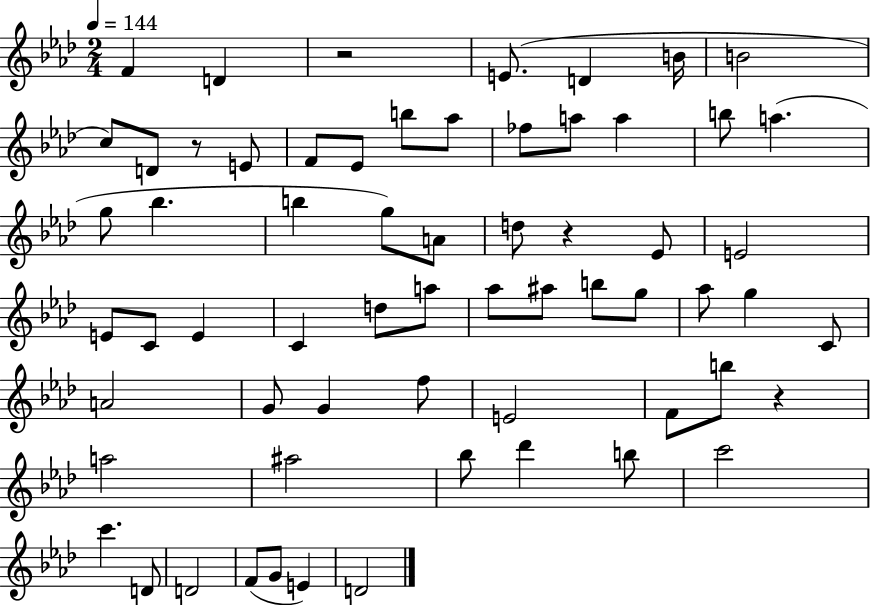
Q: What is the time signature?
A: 2/4